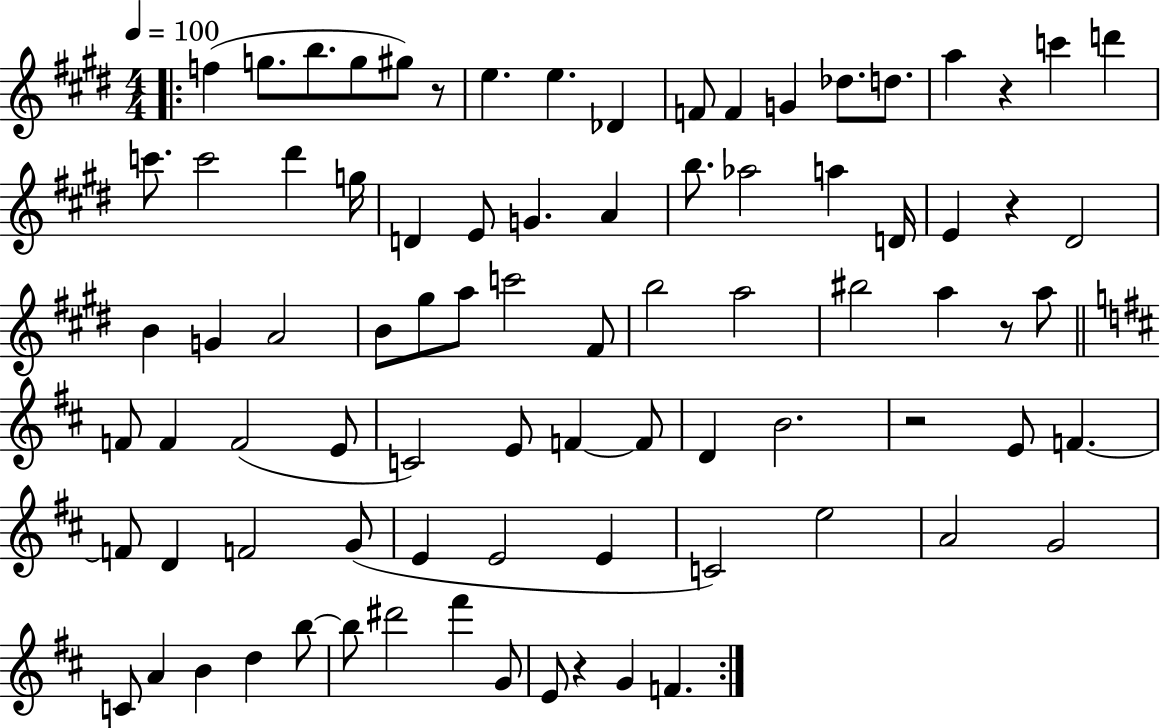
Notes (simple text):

F5/q G5/e. B5/e. G5/e G#5/e R/e E5/q. E5/q. Db4/q F4/e F4/q G4/q Db5/e. D5/e. A5/q R/q C6/q D6/q C6/e. C6/h D#6/q G5/s D4/q E4/e G4/q. A4/q B5/e. Ab5/h A5/q D4/s E4/q R/q D#4/h B4/q G4/q A4/h B4/e G#5/e A5/e C6/h F#4/e B5/h A5/h B#5/h A5/q R/e A5/e F4/e F4/q F4/h E4/e C4/h E4/e F4/q F4/e D4/q B4/h. R/h E4/e F4/q. F4/e D4/q F4/h G4/e E4/q E4/h E4/q C4/h E5/h A4/h G4/h C4/e A4/q B4/q D5/q B5/e B5/e D#6/h F#6/q G4/e E4/e R/q G4/q F4/q.